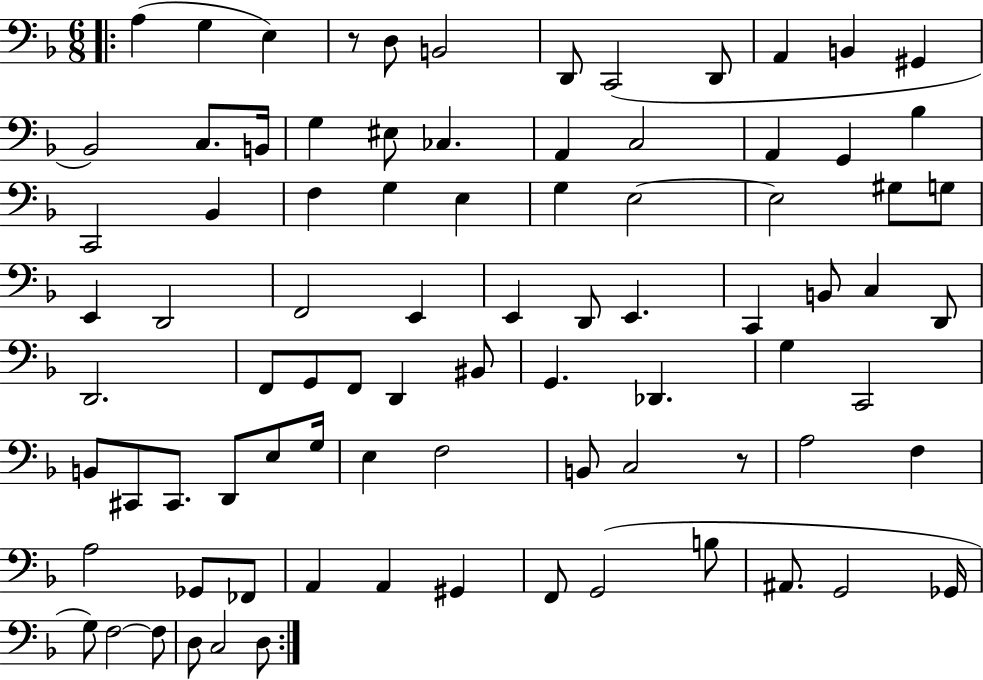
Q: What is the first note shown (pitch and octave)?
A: A3